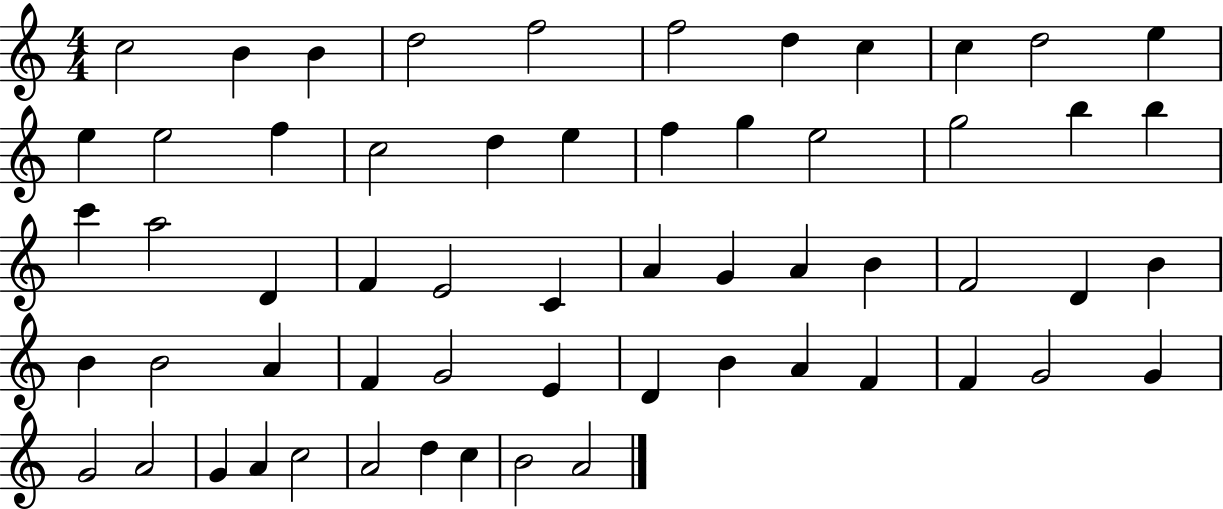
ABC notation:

X:1
T:
M:4/4
L:1/8
K:C
c4 B2 B2 | d4 f4 | f4 d2 c2 | c2 d4 e2 |
e2 e4 f2 | c4 d2 e2 | f2 g2 e4 | g4 b2 b2 |
c'2 a4 D2 | F2 E4 C2 | A2 G2 A2 B2 | F4 D2 B2 |
B2 B4 A2 | F2 G4 E2 | D2 B2 A2 F2 | F2 G4 G2 |
G4 A4 | G2 A2 c4 | A4 d2 c2 | B4 A4 |]